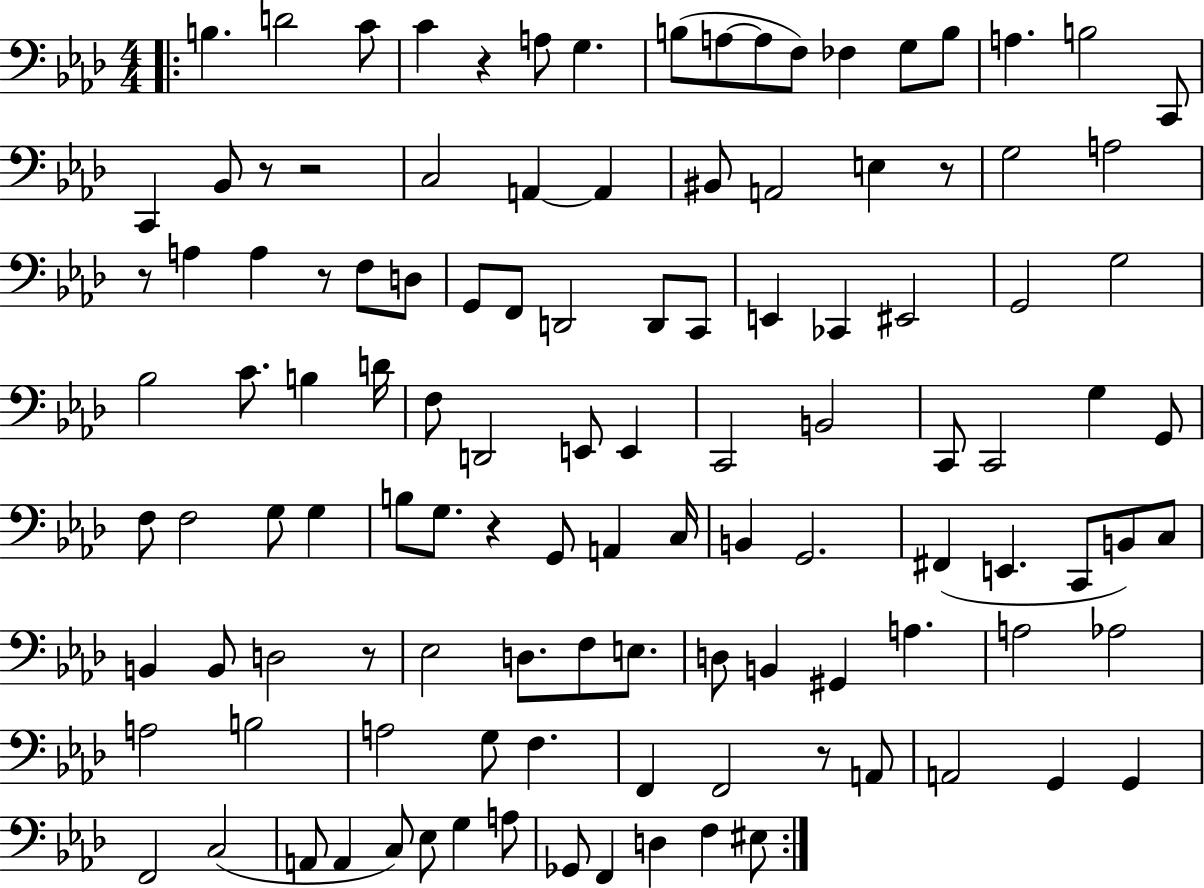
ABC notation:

X:1
T:
M:4/4
L:1/8
K:Ab clef=bass
|: =B,3 =D4 C | C2 z2 =A, G,3 | (=B, =A,- =A, F,) _F,2 G, =B, | =A,3 =B,4 C,, |
C,,2 B,, z z4 | C,4 =A,,2- =A,,2 | ^B,, =A,,4 =E,2 z | G,4 =A,4 |
z =A,2 =A,2 z F, =D, | G,, F,, =D,,4 =D,, C,, | =E,,2 _C,,2 ^E,,4 | G,,4 G,4 |
B,4 C3/2 =B,2 =D/2 | F, =D,,4 =E,, =E,,2 | C,,4 =B,,4 | C,, C,,4 G,2 G,, |
F, F,4 G, G,2 | =B, G,3/2 z2 G,, =A,,2 C,/2 | =B,,2 G,,6 | (^F,,2 =E,,3 C,, =B,,) C, |
=B,,2 =B,, =D,4 z | E,4 =D,3/2 F, =E,3/2 | =D, =B,,2 ^G,,2 =A,3 | =A,4 _A,4 |
=A,4 =B,4 | =A,4 G, F,3 | F,,2 F,,4 z =A,, | =A,,4 G,,2 G,,2 |
F,,4 (C,4 | =A,, =A,,2 C,) E, G,2 =A, | _G,, F,,2 =D,2 F,2 ^E, :|